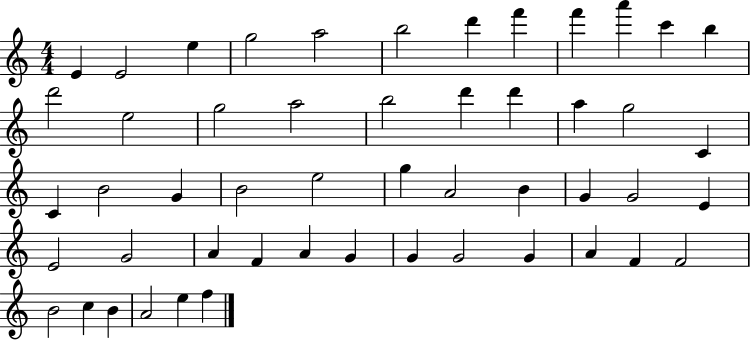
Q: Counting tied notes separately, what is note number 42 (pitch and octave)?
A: G4